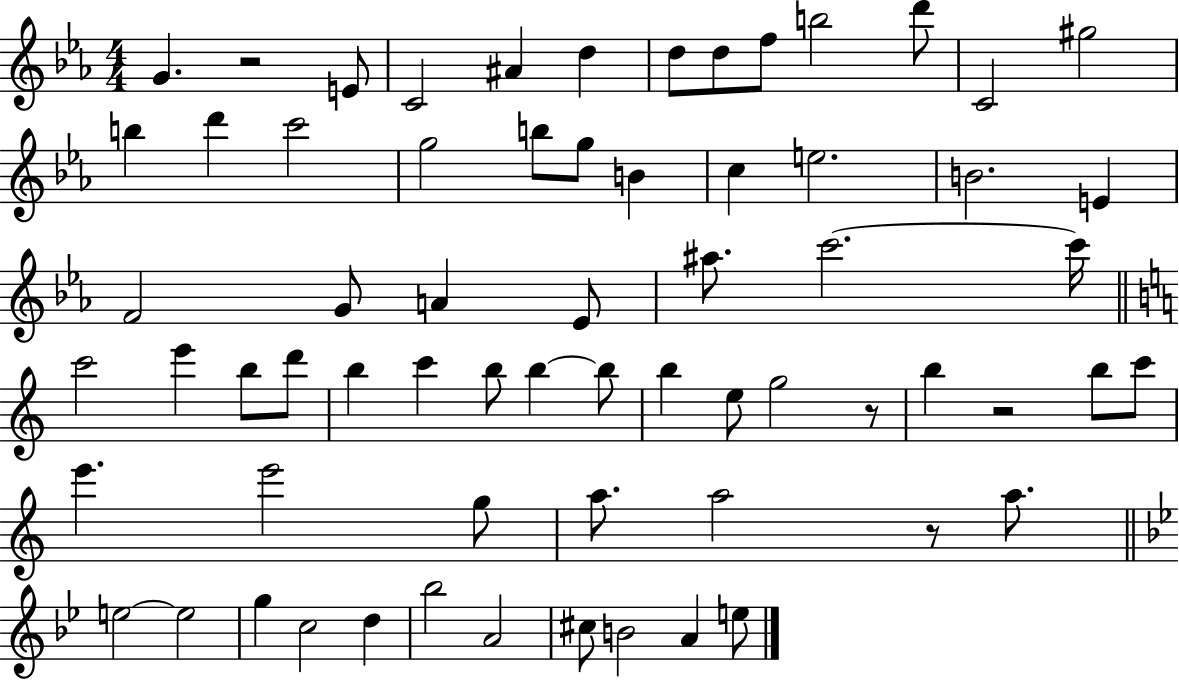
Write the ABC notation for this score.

X:1
T:
M:4/4
L:1/8
K:Eb
G3 z4 =E | C4 ^A2 d2 | d d f =b4 d' | C4 ^g4 |
=b2 d'2 c'4 | g4 =b g =B2 | c2 =e6 | =B6 =E2 |
F4 G =A2 E | ^a3/2 c'6- c'/2 ||
K:Am
c'4 e'2 b d' | b2 c'2 b b2- b | b2 e g4 z | b2 z4 b c' |
e'3 e'4 g | a3/2 a4 z a3/2 ||
K:Bb
=e4- =e4 | g2 c4 d2 | b4 A4 | ^c =B4 A2 =e |]